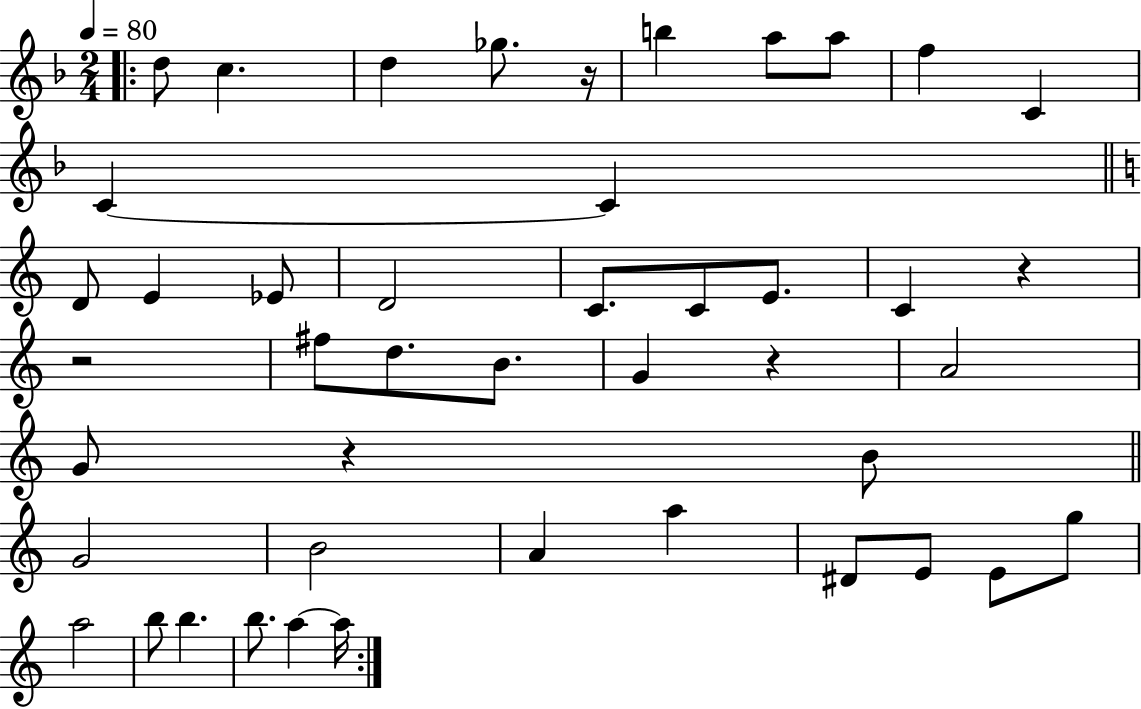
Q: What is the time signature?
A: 2/4